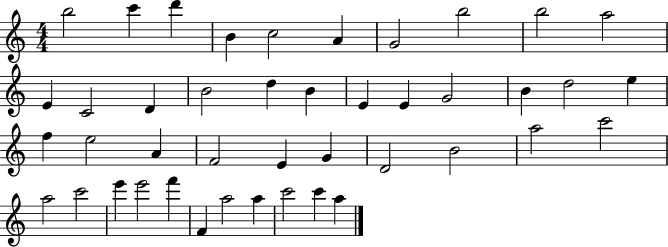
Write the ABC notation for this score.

X:1
T:
M:4/4
L:1/8
K:C
b4 c'2 d'2 | B2 c4 A2 | G4 b4 | b4 a4 |
E2 C4 D2 | B4 d2 B2 | E2 E2 G4 | B2 d4 e2 |
f2 e4 A2 | F4 E2 G2 | D4 B4 | a4 c'4 |
a4 c'4 | e'2 e'4 f'2 | F2 a4 a2 | c'4 c'2 a2 |]